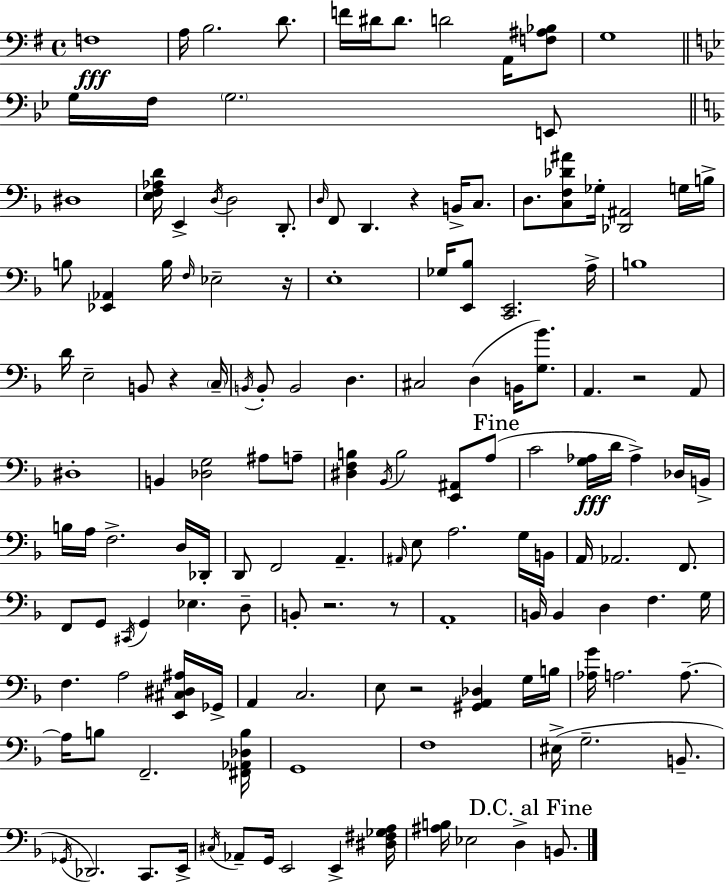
F3/w A3/s B3/h. D4/e. F4/s D#4/s D#4/e. D4/h A2/s [F3,A#3,Bb3]/e G3/w G3/s F3/s G3/h. E2/e D#3/w [E3,F3,Ab3,D4]/s E2/q {D3/s} D3/h D2/e. {D3/s} F2/e D2/q. R/q B2/s C3/e. D3/e. [C3,F3,Db4,A#4]/e Gb3/s [Db2,A#2]/h G3/s B3/s B3/e [Eb2,Ab2]/q B3/s {F3/s} Eb3/h R/s E3/w Gb3/s [E2,Bb3]/e [C2,E2]/h. A3/s B3/w D4/s E3/h B2/e R/q C3/s {B2/s} B2/e B2/h D3/q. C#3/h D3/q B2/s [G3,Bb4]/e. A2/q. R/h A2/e D#3/w B2/q [Db3,G3]/h A#3/e A3/e [D#3,F3,B3]/q {Bb2/s} B3/h [E2,A#2]/e A3/e C4/h [G3,Ab3]/s D4/s Ab3/q Db3/s B2/s B3/s A3/s F3/h. D3/s Db2/s D2/e F2/h A2/q. {A#2/s} E3/e A3/h. G3/s B2/s A2/s Ab2/h. F2/e. F2/e G2/e {C#2/s} G2/q Eb3/q. D3/e B2/e R/h. R/e A2/w B2/s B2/q D3/q F3/q. G3/s F3/q. A3/h [E2,C#3,D#3,A#3]/s Gb2/s A2/q C3/h. E3/e R/h [G#2,A2,Db3]/q G3/s B3/s [Ab3,G4]/s A3/h. A3/e. A3/s B3/e F2/h. [F#2,Ab2,Db3,B3]/s G2/w F3/w E#3/s G3/h. B2/e. {Gb2/s} Db2/h. C2/e. E2/s {C#3/s} Ab2/e G2/s E2/h E2/q [D#3,F#3,Gb3,A3]/s [A#3,B3]/s Eb3/h D3/q B2/e.